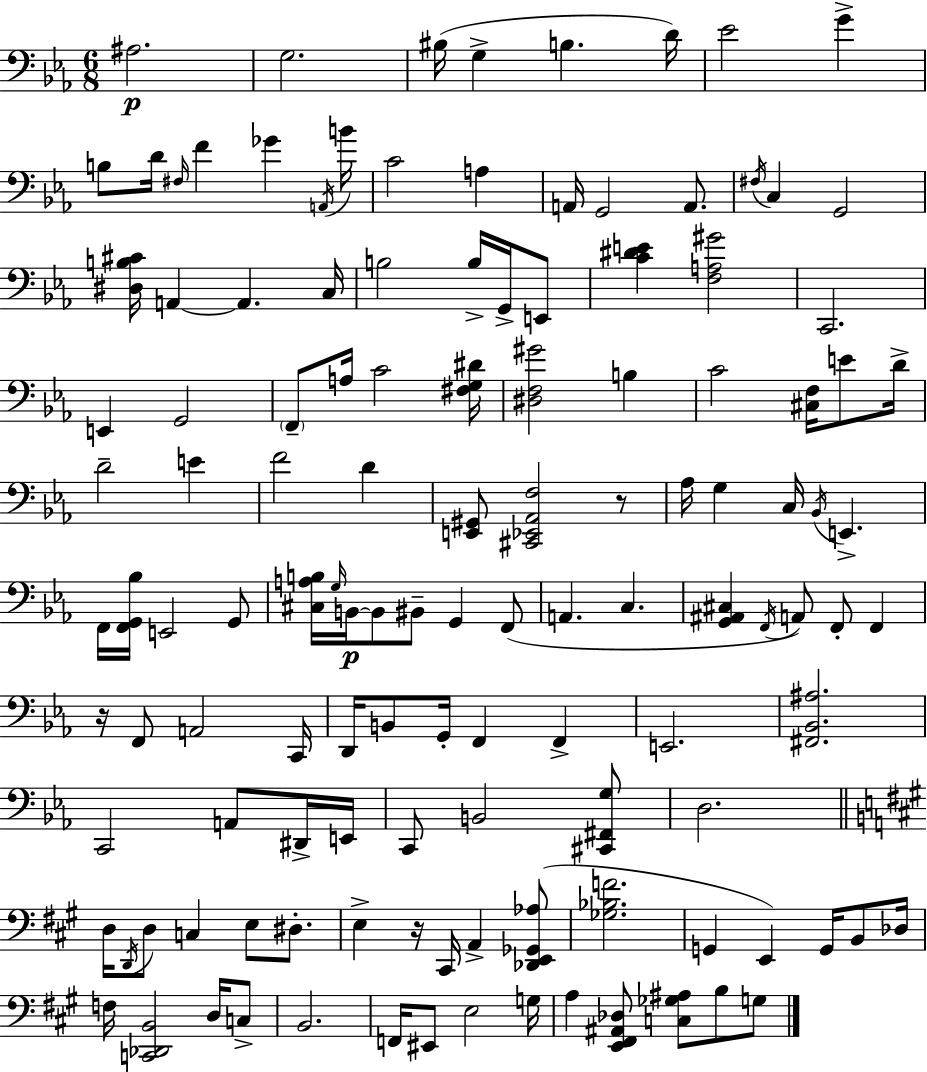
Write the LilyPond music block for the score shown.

{
  \clef bass
  \numericTimeSignature
  \time 6/8
  \key c \minor
  ais2.\p | g2. | bis16( g4-> b4. d'16) | ees'2 g'4-> | \break b8 d'16 \grace { fis16 } f'4 ges'4 \acciaccatura { a,16 } b'16 | c'2 a4 | a,16 g,2 a,8. | \acciaccatura { fis16 } c4 g,2 | \break <dis b cis'>16 a,4~ a,4. c16 | b2 b16-> g,16-> e,8 | <c' dis' e'>4 <f a gis'>2 | c,2. | \break e,4 g,2 | \parenthesize f,8-- a16 c'2 <fis g dis'>16 | <dis f gis'>2 b4 | c'2 <cis f>16 e'8 d'16-> | \break d'2-- e'4 | f'2 d'4 | <e, gis,>8 <cis, ees, aes, f>2 r8 | aes16 g4 c16 \acciaccatura { bes,16 } e,4.-> | \break f,16 <f, g, bes>16 e,2 g,8 | <cis a b>16 \grace { g16 }\p b,16~ b,8 bis,8-- g,4 f,8( | a,4. c4. | <g, ais, cis>4 \acciaccatura { f,16 }) a,8 f,8-. f,4 | \break r16 f,8 a,2 c,16 | d,16 b,8 g,16-. f,4 f,4-> | e,2. | <fis, bes, ais>2. | \break c,2 a,8 dis,16-> e,16 | c,8 b,2 <cis, fis, g>8 | d2. | \bar "||" \break \key a \major d16 \acciaccatura { d,16 } d8 c4 e8 dis8.-. | e4-> r16 cis,16 a,4-> <des, e, ges, aes>8( | <ges bes f'>2. | g,4 e,4) g,16 b,8 des16 | \break f16 <c, des, b,>2 d16 c8-> | b,2. | f,16 eis,8 e2 g16 | a4 <e, fis, ais, des>8 <c ges ais>8 b8 g8 | \break \bar "|."
}